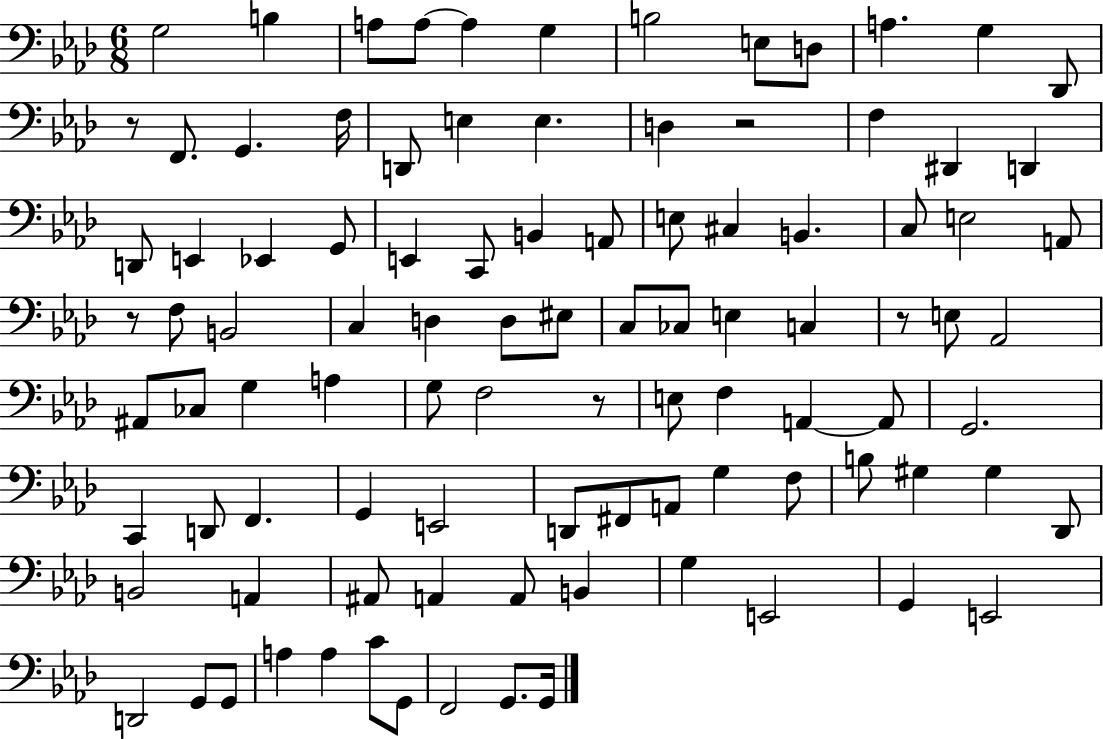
X:1
T:
M:6/8
L:1/8
K:Ab clef=bass
G,4 =B,2 | =A, =A,- =A,2 G,2 | =B,4 =E, =D, | =A,3 G,2 D,, |
z F,,3/2 G,,3 F,/2 | =D,, =E,2 =E,3 | =D,2 z4 | F,2 ^D,,2 =D,,2 |
=D,, =E,,2 _E,,2 G,, | =E,,2 C,, =B,,2 =A,, | =E, ^C,2 =B,,3 | C, =E,4 =A,, |
z F, =B,,4 | C,2 =D,2 =D, ^E, | C, _C, =E,2 =C,2 | z =E, A,,4 |
^A,, _C, G,2 =A,2 | G, F,4 z | =E, F,2 =A,,2- =A,, | G,,6 |
C,,2 =D,, F,,3 | G,,2 =E,,4 | =D,, ^F,, =A,, G,2 =F, | =B, ^G,2 ^G,2 D,, |
=B,,4 =A,,2 | ^A,, =A,,2 =A,, =B,,2 | G,2 =E,,4 | G,,2 =E,,4 |
=D,,4 G,, G,, | =A,2 =A,2 C G,, | F,,4 G,,3/2 G,,/2 |]